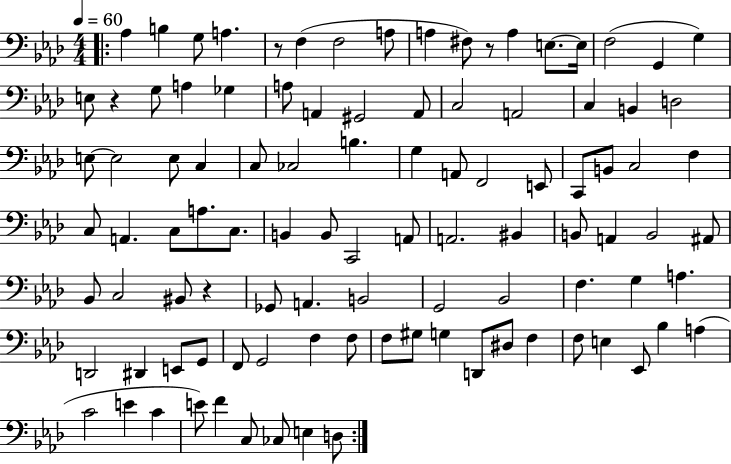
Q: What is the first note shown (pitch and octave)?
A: Ab3